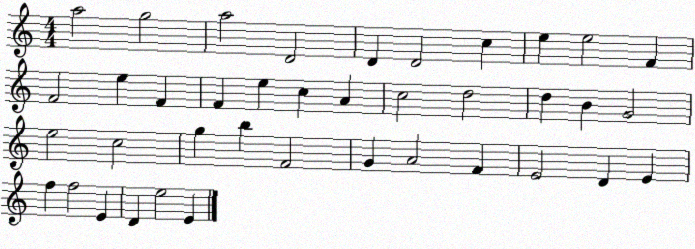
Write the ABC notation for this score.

X:1
T:
M:4/4
L:1/8
K:C
a4 g4 | a4 D4 | D2 D4 c2 | e2 e4 F2 |
F4 e2 F2 | F2 e2 c2 A2 | c4 d4 | d2 B2 G4 |
e4 c4 | g2 b2 F4 | G2 A4 F2 | E4 D2 E2 |
f2 f4 E2 | D2 e4 E2 |]